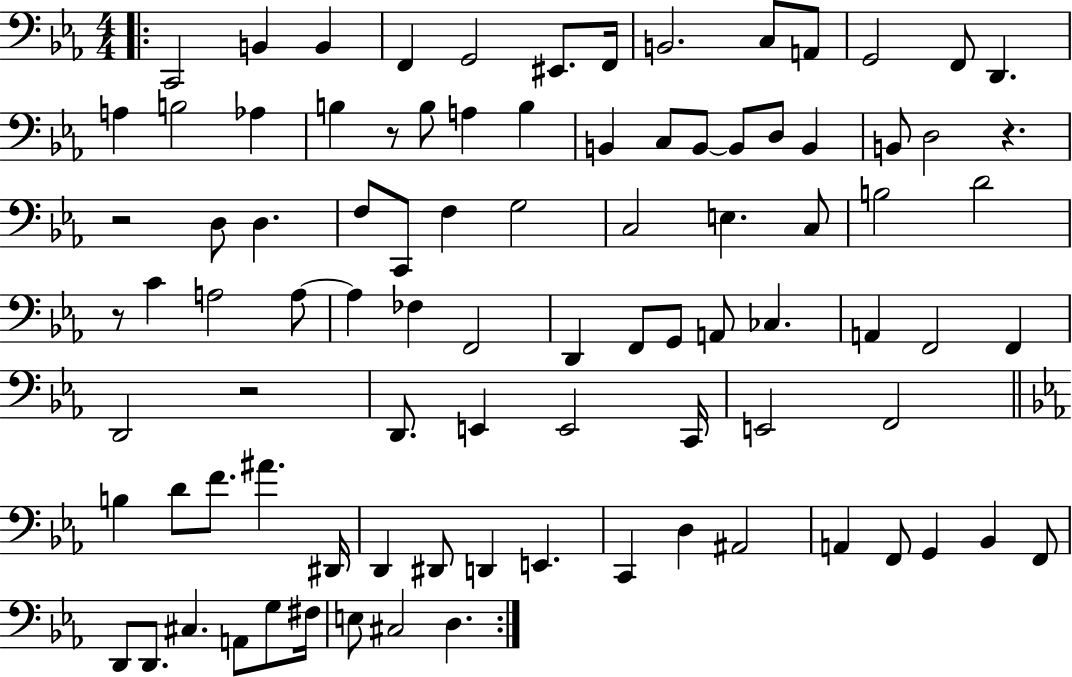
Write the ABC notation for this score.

X:1
T:
M:4/4
L:1/8
K:Eb clef=bass
|: C,,4 =B,,2 =B,,2 | F,,2 G,,4 ^E,,3/2 F,,/2 | =B,,6 C, =A,, | G,,4 F,, D,,3 |
=A,2 =B,4 _A,2 | =B,2 z =B, =A,2 =B,2 | =B,,2 C, =B,,- =B,, D, =B,,2 | =B,, D,4 z3 |
z4 D, D,3 | F, C,, F,2 G,4 | C,4 =E,3 C, | =B,4 D4 |
z C2 =A,4 =A,- | =A,2 _F,2 =F,,4 | D,,2 F,, G,, =A,, _C,3 | =A,,2 F,,4 F,,2 |
D,,4 z4 | D,,3/2 =E,,2 =E,,4 C,,/2 | =E,,4 F,,4 ||
K:Eb clef=bass
=B,2 D F3/2 ^A3 ^D,,/2 | D,,2 ^D,, =D,,2 =E,,3 | C,,2 D,2 ^A,,4 | =A,,2 F,, G,,2 B,,2 F,, |
D,, D,,3/2 ^C,3 =A,, G, ^F,/2 | =E, ^C,4 D,3 :|